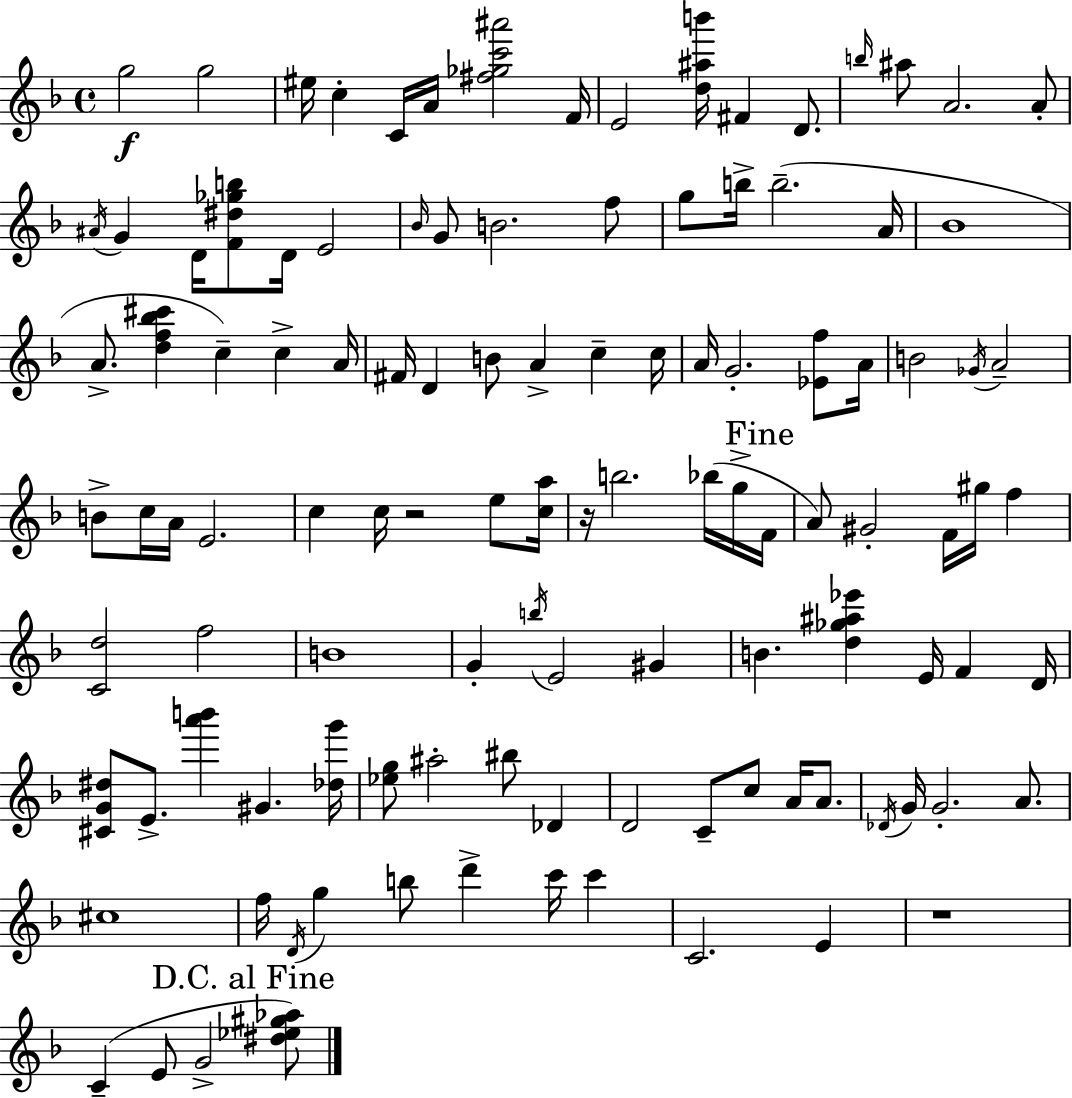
{
  \clef treble
  \time 4/4
  \defaultTimeSignature
  \key d \minor
  g''2\f g''2 | eis''16 c''4-. c'16 a'16 <fis'' ges'' c''' ais'''>2 f'16 | e'2 <d'' ais'' b'''>16 fis'4 d'8. | \grace { b''16 } ais''8 a'2. a'8-. | \break \acciaccatura { ais'16 } g'4 d'16 <f' dis'' ges'' b''>8 d'16 e'2 | \grace { bes'16 } g'8 b'2. f''8 | g''8 b''16-> b''2.--( a'16 | bes'1 | \break a'8.-> <d'' f'' bes'' cis'''>4 c''4--) c''4-> a'16 | fis'16 d'4 b'8 a'4-> c''4-- c''16 | a'16 g'2.-. <ees' f''>8 a'16 | b'2 \acciaccatura { ges'16 } a'2-- | \break b'8-> c''16 a'16 e'2. | c''4 c''16 r2 e''8 <c'' a''>16 | r16 b''2. bes''16( g''16-> f'16 | \once \override Score.RehearsalMark.break-visibility = #begin-of-line-invisible \once \override Score.RehearsalMark.self-alignment-X = #RIGHT \mark "Fine" a'8) gis'2-. f'16 gis''16 f''4 | \break <c' d''>2 f''2 | b'1 | g'4-. \acciaccatura { b''16 } e'2 gis'4 | b'4. <d'' ges'' ais'' ees'''>4 e'16 f'4 d'16 | \break <cis' g' dis''>8 e'8.-> <a''' b'''>4 gis'4. <des'' g'''>16 | <ees'' g''>8 ais''2-. bis''8 des'4 | d'2 c'8-- c''8 a'16 a'8. | \acciaccatura { des'16 } g'16 g'2.-. a'8. | \break cis''1 | f''16 \acciaccatura { d'16 } g''4 b''8 d'''4-> c'''16 c'''4 | c'2. e'4 | r1 | \break c'4--( e'8 g'2-> <dis'' ees'' gis'' aes''>8) | \once \override Score.RehearsalMark.break-visibility = #begin-of-line-invisible \once \override Score.RehearsalMark.self-alignment-X = #RIGHT \mark "D.C. al Fine" \bar "|."
}